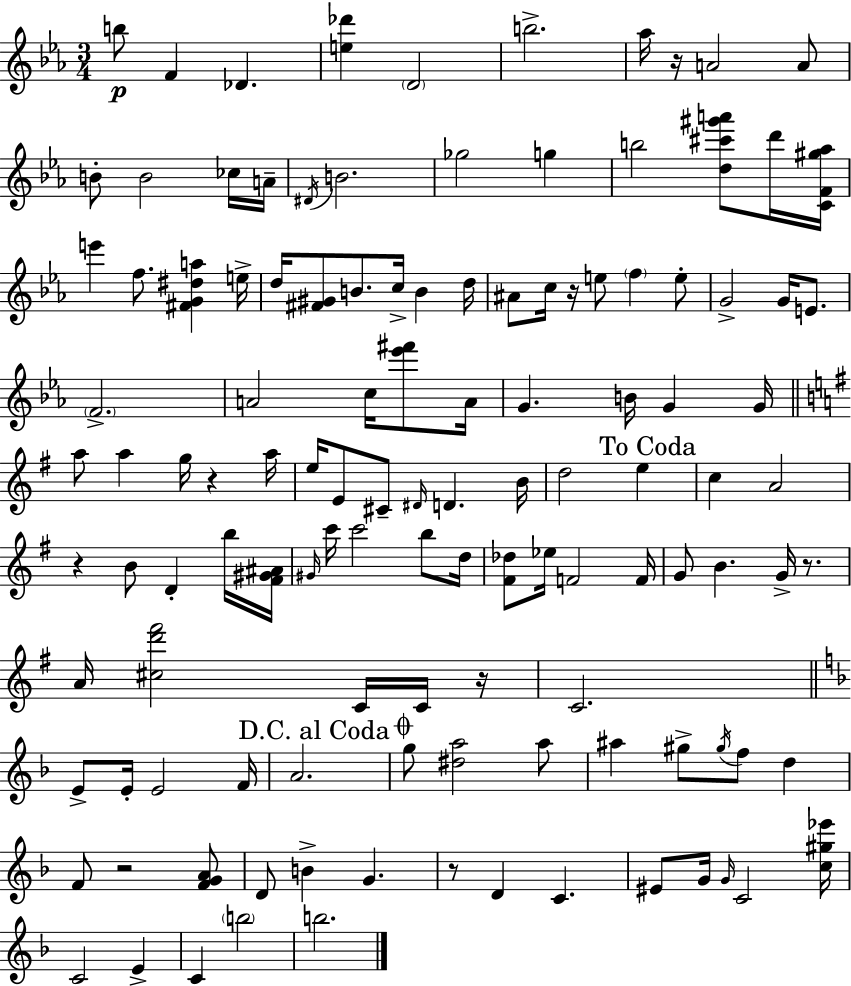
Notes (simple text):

B5/e F4/q Db4/q. [E5,Db6]/q D4/h B5/h. Ab5/s R/s A4/h A4/e B4/e B4/h Cb5/s A4/s {D#4/s} B4/h. Gb5/h G5/q B5/h [D5,C#6,G#6,A6]/e D6/s [C4,F4,G#5,Ab5]/s E6/q F5/e. [F#4,G4,D#5,A5]/q E5/s D5/s [F#4,G#4]/e B4/e. C5/s B4/q D5/s A#4/e C5/s R/s E5/e F5/q E5/e G4/h G4/s E4/e. F4/h. A4/h C5/s [Eb6,F#6]/e A4/s G4/q. B4/s G4/q G4/s A5/e A5/q G5/s R/q A5/s E5/s E4/e C#4/e {D#4/s} D4/q. B4/s D5/h E5/q C5/q A4/h R/q B4/e D4/q B5/s [F#4,G#4,A#4]/s {G#4/s} C6/s C6/h B5/e D5/s [F#4,Db5]/e Eb5/s F4/h F4/s G4/e B4/q. G4/s R/e. A4/s [C#5,D6,F#6]/h C4/s C4/s R/s C4/h. E4/e E4/s E4/h F4/s A4/h. G5/e [D#5,A5]/h A5/e A#5/q G#5/e {G#5/s} F5/e D5/q F4/e R/h [F4,G4,A4]/e D4/e B4/q G4/q. R/e D4/q C4/q. E#4/e G4/s {G4/s} C4/h [C5,G#5,Eb6]/s C4/h E4/q C4/q B5/h B5/h.